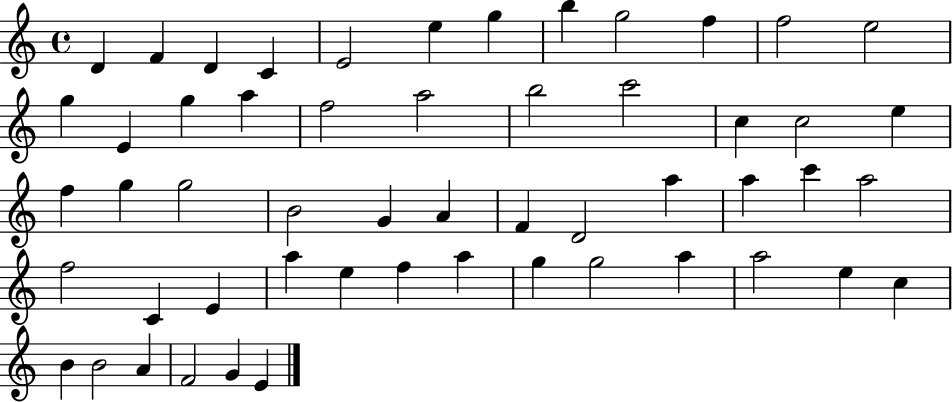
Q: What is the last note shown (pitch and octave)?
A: E4